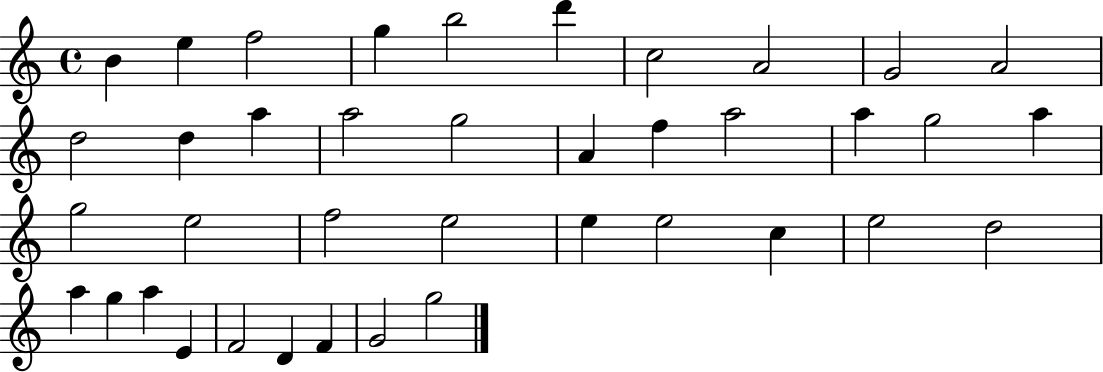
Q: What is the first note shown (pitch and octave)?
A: B4